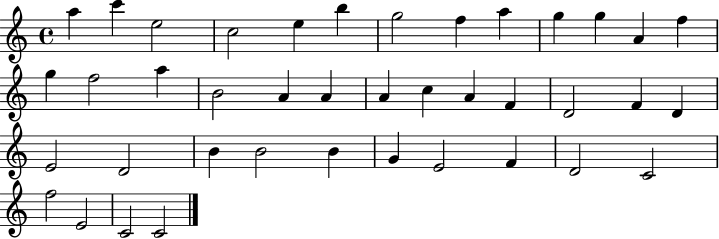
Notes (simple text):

A5/q C6/q E5/h C5/h E5/q B5/q G5/h F5/q A5/q G5/q G5/q A4/q F5/q G5/q F5/h A5/q B4/h A4/q A4/q A4/q C5/q A4/q F4/q D4/h F4/q D4/q E4/h D4/h B4/q B4/h B4/q G4/q E4/h F4/q D4/h C4/h F5/h E4/h C4/h C4/h